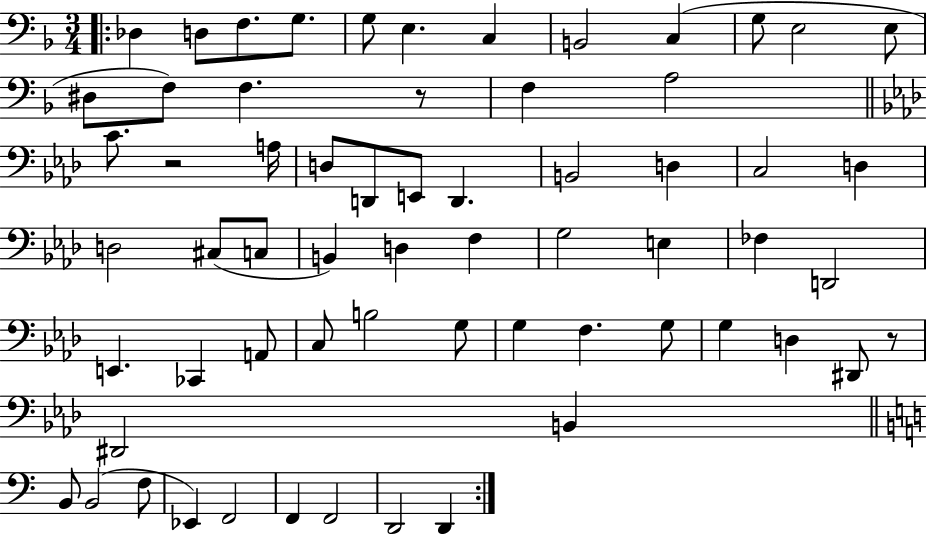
X:1
T:
M:3/4
L:1/8
K:F clef=bass
|: _D,2 =D, F,3/2 G,3/2 | G, E,3 C,2 | =B,,4 (C,2 | G, E,4 E, |
^D, F,) F,3 z | F,2 A,4 ||
K:Ab clef=bass
C3/2 z4 =A,/2 | =D, =D,, =E,, =D,,3 | =B,,4 =D,2 | C,4 =D,2 |
=D,4 (^C, =C, | =B,,2) =D,2 F,2 | G,4 =E,2 | _F,2 =D,,4 |
=E,,3 _C,,2 =A,, | C, =B,4 G, | G,2 F,3 G, | G,2 =D,2 ^D,, z |
^D,,4 =B,,2 ||
K:C clef=bass
B,, (B,,4 F, | _E,,2) F,,4 | F,,2 F,,4 | D,,4 D,,2 :|